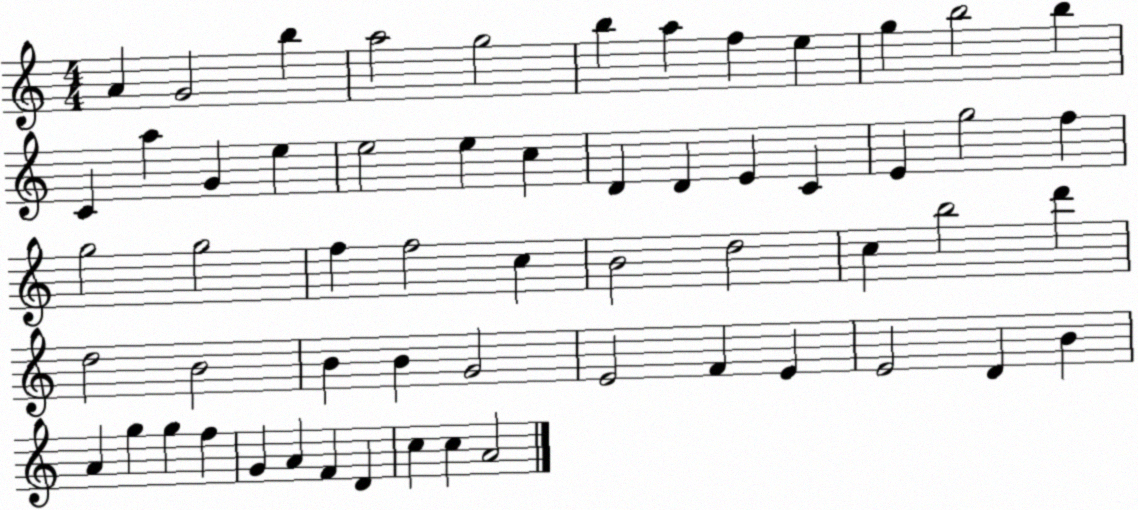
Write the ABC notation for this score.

X:1
T:
M:4/4
L:1/8
K:C
A2 G4 b2 | a4 g4 | b2 a2 f2 e2 | g2 b4 b2 |
C2 a2 G2 e2 | e4 e2 c2 | D2 D2 E2 C2 | E2 g4 f2 |
g4 g4 | f2 f4 c2 | B4 d4 | c2 b4 d'2 |
d4 B4 | B2 B2 G4 | E4 F2 E2 | E4 D2 B2 |
A2 g2 g2 f2 | G2 A2 F2 D2 | c2 c2 A4 |]